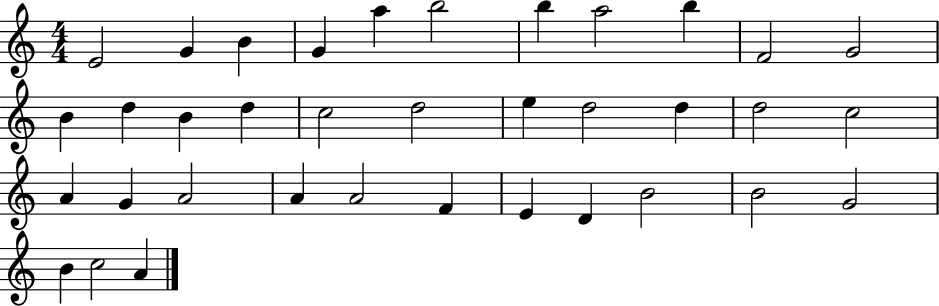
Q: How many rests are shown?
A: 0